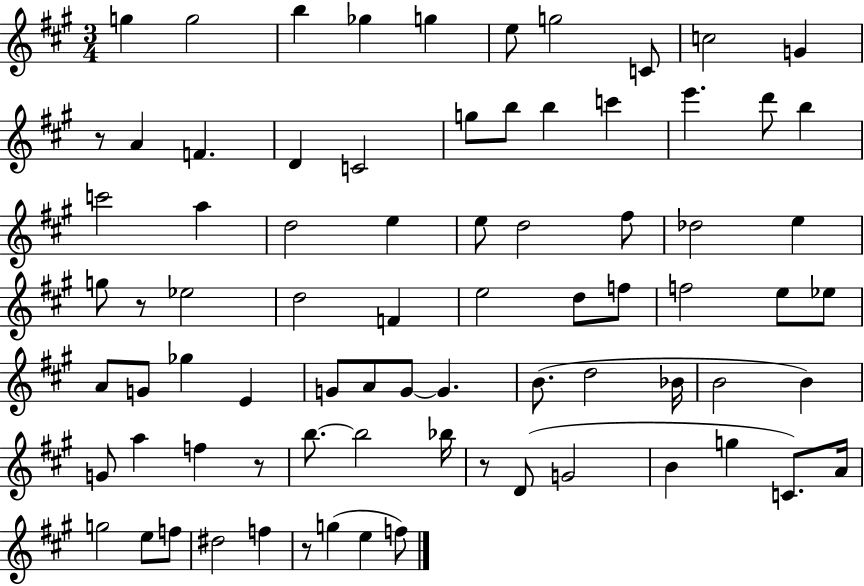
G5/q G5/h B5/q Gb5/q G5/q E5/e G5/h C4/e C5/h G4/q R/e A4/q F4/q. D4/q C4/h G5/e B5/e B5/q C6/q E6/q. D6/e B5/q C6/h A5/q D5/h E5/q E5/e D5/h F#5/e Db5/h E5/q G5/e R/e Eb5/h D5/h F4/q E5/h D5/e F5/e F5/h E5/e Eb5/e A4/e G4/e Gb5/q E4/q G4/e A4/e G4/e G4/q. B4/e. D5/h Bb4/s B4/h B4/q G4/e A5/q F5/q R/e B5/e. B5/h Bb5/s R/e D4/e G4/h B4/q G5/q C4/e. A4/s G5/h E5/e F5/e D#5/h F5/q R/e G5/q E5/q F5/e